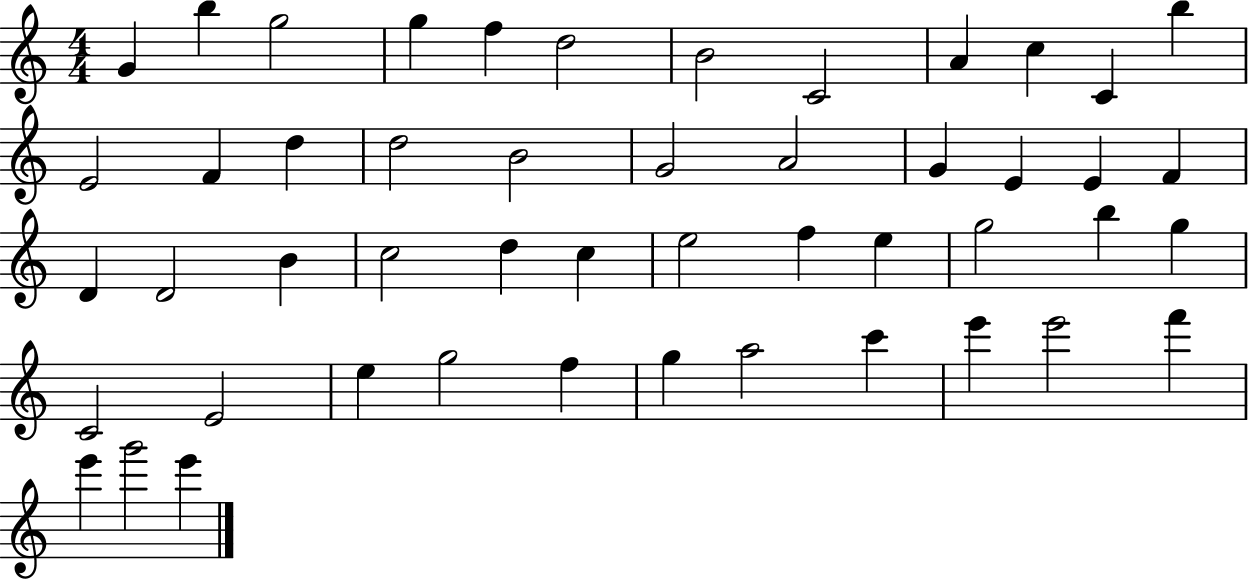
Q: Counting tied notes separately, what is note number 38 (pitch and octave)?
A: E5